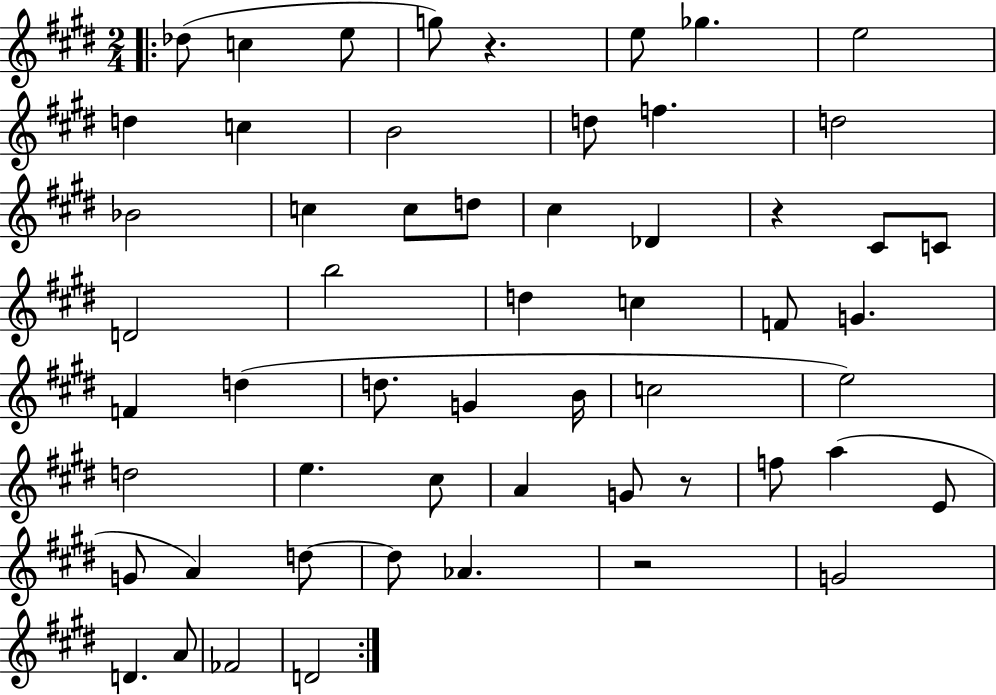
{
  \clef treble
  \numericTimeSignature
  \time 2/4
  \key e \major
  \repeat volta 2 { \bar ".|:" des''8( c''4 e''8 | g''8) r4. | e''8 ges''4. | e''2 | \break d''4 c''4 | b'2 | d''8 f''4. | d''2 | \break bes'2 | c''4 c''8 d''8 | cis''4 des'4 | r4 cis'8 c'8 | \break d'2 | b''2 | d''4 c''4 | f'8 g'4. | \break f'4 d''4( | d''8. g'4 b'16 | c''2 | e''2) | \break d''2 | e''4. cis''8 | a'4 g'8 r8 | f''8 a''4( e'8 | \break g'8 a'4) d''8~ | d''8 aes'4. | r2 | g'2 | \break d'4. a'8 | fes'2 | d'2 | }
}